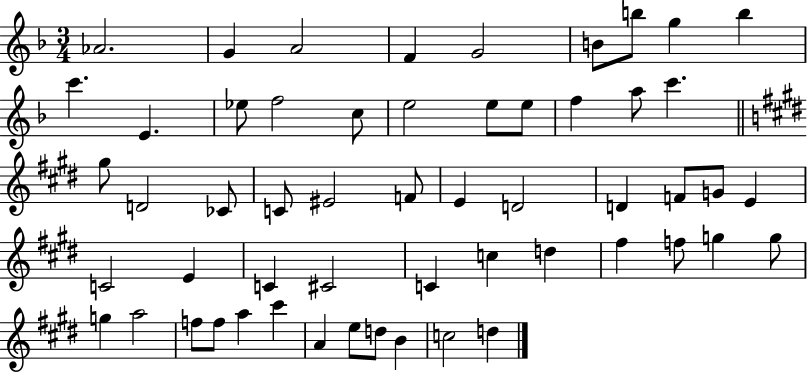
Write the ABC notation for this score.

X:1
T:
M:3/4
L:1/8
K:F
_A6 | G2 A4 | F2 G4 | =B =b g2 =b2 |
c'3 E3 | _e f4 c | e4 e e | f2 a c'3 ||
K:E
g =D4 _C | =C ^E4 =F | E2 =D4 | =D2 =F =G E2 |
=C4 E2 | =C2 ^C4 | =C2 =c2 =d2 | f2 =f =g2 =g |
=g2 a4 | =f =f a2 c'2 | A2 e =d B2 | =c4 =d2 |]